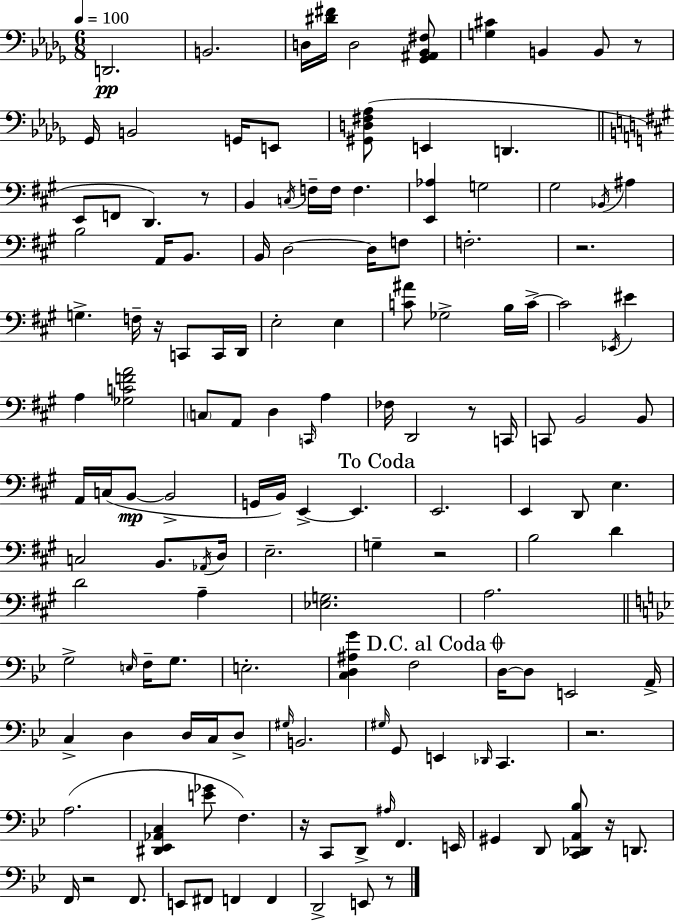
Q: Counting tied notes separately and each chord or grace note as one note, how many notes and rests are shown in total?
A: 143